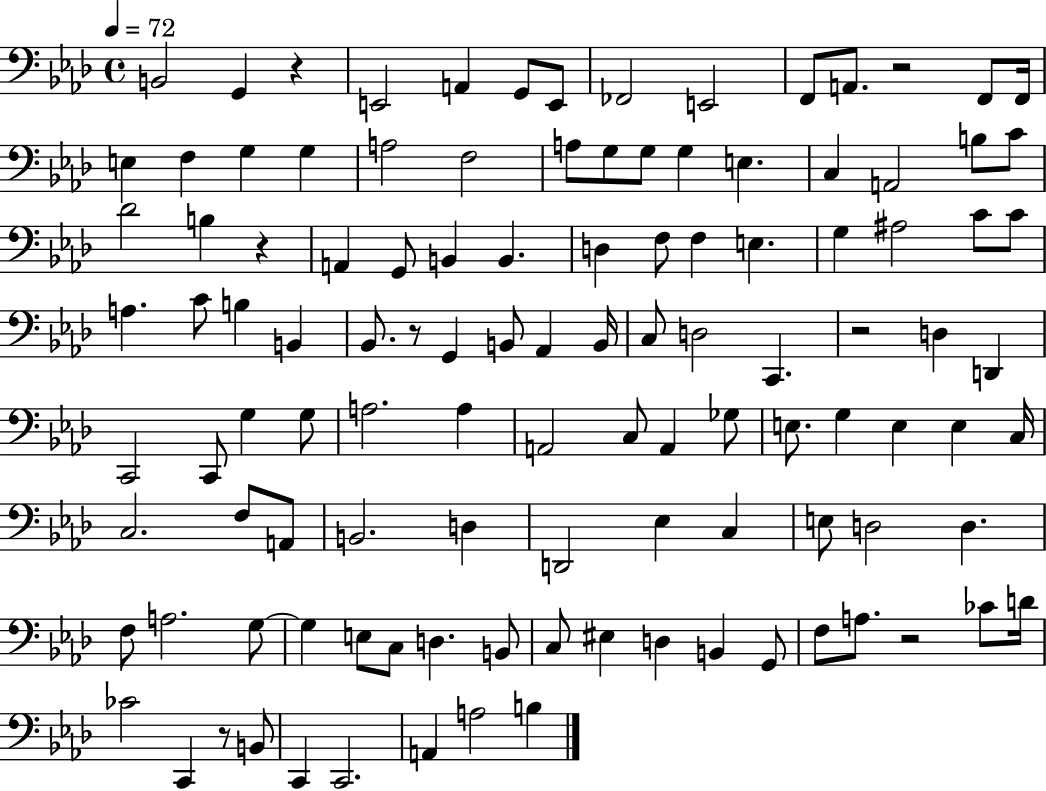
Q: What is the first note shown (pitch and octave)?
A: B2